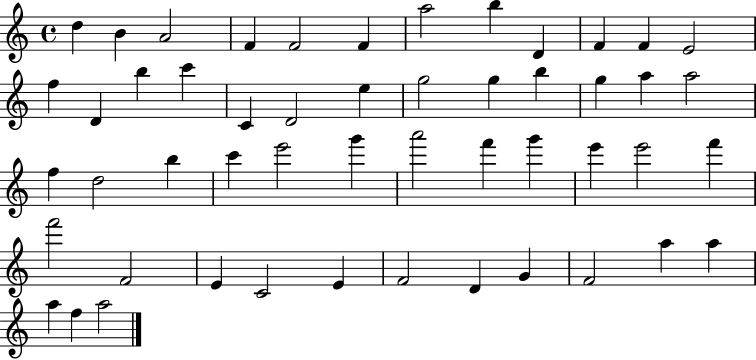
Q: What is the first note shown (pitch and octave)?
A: D5